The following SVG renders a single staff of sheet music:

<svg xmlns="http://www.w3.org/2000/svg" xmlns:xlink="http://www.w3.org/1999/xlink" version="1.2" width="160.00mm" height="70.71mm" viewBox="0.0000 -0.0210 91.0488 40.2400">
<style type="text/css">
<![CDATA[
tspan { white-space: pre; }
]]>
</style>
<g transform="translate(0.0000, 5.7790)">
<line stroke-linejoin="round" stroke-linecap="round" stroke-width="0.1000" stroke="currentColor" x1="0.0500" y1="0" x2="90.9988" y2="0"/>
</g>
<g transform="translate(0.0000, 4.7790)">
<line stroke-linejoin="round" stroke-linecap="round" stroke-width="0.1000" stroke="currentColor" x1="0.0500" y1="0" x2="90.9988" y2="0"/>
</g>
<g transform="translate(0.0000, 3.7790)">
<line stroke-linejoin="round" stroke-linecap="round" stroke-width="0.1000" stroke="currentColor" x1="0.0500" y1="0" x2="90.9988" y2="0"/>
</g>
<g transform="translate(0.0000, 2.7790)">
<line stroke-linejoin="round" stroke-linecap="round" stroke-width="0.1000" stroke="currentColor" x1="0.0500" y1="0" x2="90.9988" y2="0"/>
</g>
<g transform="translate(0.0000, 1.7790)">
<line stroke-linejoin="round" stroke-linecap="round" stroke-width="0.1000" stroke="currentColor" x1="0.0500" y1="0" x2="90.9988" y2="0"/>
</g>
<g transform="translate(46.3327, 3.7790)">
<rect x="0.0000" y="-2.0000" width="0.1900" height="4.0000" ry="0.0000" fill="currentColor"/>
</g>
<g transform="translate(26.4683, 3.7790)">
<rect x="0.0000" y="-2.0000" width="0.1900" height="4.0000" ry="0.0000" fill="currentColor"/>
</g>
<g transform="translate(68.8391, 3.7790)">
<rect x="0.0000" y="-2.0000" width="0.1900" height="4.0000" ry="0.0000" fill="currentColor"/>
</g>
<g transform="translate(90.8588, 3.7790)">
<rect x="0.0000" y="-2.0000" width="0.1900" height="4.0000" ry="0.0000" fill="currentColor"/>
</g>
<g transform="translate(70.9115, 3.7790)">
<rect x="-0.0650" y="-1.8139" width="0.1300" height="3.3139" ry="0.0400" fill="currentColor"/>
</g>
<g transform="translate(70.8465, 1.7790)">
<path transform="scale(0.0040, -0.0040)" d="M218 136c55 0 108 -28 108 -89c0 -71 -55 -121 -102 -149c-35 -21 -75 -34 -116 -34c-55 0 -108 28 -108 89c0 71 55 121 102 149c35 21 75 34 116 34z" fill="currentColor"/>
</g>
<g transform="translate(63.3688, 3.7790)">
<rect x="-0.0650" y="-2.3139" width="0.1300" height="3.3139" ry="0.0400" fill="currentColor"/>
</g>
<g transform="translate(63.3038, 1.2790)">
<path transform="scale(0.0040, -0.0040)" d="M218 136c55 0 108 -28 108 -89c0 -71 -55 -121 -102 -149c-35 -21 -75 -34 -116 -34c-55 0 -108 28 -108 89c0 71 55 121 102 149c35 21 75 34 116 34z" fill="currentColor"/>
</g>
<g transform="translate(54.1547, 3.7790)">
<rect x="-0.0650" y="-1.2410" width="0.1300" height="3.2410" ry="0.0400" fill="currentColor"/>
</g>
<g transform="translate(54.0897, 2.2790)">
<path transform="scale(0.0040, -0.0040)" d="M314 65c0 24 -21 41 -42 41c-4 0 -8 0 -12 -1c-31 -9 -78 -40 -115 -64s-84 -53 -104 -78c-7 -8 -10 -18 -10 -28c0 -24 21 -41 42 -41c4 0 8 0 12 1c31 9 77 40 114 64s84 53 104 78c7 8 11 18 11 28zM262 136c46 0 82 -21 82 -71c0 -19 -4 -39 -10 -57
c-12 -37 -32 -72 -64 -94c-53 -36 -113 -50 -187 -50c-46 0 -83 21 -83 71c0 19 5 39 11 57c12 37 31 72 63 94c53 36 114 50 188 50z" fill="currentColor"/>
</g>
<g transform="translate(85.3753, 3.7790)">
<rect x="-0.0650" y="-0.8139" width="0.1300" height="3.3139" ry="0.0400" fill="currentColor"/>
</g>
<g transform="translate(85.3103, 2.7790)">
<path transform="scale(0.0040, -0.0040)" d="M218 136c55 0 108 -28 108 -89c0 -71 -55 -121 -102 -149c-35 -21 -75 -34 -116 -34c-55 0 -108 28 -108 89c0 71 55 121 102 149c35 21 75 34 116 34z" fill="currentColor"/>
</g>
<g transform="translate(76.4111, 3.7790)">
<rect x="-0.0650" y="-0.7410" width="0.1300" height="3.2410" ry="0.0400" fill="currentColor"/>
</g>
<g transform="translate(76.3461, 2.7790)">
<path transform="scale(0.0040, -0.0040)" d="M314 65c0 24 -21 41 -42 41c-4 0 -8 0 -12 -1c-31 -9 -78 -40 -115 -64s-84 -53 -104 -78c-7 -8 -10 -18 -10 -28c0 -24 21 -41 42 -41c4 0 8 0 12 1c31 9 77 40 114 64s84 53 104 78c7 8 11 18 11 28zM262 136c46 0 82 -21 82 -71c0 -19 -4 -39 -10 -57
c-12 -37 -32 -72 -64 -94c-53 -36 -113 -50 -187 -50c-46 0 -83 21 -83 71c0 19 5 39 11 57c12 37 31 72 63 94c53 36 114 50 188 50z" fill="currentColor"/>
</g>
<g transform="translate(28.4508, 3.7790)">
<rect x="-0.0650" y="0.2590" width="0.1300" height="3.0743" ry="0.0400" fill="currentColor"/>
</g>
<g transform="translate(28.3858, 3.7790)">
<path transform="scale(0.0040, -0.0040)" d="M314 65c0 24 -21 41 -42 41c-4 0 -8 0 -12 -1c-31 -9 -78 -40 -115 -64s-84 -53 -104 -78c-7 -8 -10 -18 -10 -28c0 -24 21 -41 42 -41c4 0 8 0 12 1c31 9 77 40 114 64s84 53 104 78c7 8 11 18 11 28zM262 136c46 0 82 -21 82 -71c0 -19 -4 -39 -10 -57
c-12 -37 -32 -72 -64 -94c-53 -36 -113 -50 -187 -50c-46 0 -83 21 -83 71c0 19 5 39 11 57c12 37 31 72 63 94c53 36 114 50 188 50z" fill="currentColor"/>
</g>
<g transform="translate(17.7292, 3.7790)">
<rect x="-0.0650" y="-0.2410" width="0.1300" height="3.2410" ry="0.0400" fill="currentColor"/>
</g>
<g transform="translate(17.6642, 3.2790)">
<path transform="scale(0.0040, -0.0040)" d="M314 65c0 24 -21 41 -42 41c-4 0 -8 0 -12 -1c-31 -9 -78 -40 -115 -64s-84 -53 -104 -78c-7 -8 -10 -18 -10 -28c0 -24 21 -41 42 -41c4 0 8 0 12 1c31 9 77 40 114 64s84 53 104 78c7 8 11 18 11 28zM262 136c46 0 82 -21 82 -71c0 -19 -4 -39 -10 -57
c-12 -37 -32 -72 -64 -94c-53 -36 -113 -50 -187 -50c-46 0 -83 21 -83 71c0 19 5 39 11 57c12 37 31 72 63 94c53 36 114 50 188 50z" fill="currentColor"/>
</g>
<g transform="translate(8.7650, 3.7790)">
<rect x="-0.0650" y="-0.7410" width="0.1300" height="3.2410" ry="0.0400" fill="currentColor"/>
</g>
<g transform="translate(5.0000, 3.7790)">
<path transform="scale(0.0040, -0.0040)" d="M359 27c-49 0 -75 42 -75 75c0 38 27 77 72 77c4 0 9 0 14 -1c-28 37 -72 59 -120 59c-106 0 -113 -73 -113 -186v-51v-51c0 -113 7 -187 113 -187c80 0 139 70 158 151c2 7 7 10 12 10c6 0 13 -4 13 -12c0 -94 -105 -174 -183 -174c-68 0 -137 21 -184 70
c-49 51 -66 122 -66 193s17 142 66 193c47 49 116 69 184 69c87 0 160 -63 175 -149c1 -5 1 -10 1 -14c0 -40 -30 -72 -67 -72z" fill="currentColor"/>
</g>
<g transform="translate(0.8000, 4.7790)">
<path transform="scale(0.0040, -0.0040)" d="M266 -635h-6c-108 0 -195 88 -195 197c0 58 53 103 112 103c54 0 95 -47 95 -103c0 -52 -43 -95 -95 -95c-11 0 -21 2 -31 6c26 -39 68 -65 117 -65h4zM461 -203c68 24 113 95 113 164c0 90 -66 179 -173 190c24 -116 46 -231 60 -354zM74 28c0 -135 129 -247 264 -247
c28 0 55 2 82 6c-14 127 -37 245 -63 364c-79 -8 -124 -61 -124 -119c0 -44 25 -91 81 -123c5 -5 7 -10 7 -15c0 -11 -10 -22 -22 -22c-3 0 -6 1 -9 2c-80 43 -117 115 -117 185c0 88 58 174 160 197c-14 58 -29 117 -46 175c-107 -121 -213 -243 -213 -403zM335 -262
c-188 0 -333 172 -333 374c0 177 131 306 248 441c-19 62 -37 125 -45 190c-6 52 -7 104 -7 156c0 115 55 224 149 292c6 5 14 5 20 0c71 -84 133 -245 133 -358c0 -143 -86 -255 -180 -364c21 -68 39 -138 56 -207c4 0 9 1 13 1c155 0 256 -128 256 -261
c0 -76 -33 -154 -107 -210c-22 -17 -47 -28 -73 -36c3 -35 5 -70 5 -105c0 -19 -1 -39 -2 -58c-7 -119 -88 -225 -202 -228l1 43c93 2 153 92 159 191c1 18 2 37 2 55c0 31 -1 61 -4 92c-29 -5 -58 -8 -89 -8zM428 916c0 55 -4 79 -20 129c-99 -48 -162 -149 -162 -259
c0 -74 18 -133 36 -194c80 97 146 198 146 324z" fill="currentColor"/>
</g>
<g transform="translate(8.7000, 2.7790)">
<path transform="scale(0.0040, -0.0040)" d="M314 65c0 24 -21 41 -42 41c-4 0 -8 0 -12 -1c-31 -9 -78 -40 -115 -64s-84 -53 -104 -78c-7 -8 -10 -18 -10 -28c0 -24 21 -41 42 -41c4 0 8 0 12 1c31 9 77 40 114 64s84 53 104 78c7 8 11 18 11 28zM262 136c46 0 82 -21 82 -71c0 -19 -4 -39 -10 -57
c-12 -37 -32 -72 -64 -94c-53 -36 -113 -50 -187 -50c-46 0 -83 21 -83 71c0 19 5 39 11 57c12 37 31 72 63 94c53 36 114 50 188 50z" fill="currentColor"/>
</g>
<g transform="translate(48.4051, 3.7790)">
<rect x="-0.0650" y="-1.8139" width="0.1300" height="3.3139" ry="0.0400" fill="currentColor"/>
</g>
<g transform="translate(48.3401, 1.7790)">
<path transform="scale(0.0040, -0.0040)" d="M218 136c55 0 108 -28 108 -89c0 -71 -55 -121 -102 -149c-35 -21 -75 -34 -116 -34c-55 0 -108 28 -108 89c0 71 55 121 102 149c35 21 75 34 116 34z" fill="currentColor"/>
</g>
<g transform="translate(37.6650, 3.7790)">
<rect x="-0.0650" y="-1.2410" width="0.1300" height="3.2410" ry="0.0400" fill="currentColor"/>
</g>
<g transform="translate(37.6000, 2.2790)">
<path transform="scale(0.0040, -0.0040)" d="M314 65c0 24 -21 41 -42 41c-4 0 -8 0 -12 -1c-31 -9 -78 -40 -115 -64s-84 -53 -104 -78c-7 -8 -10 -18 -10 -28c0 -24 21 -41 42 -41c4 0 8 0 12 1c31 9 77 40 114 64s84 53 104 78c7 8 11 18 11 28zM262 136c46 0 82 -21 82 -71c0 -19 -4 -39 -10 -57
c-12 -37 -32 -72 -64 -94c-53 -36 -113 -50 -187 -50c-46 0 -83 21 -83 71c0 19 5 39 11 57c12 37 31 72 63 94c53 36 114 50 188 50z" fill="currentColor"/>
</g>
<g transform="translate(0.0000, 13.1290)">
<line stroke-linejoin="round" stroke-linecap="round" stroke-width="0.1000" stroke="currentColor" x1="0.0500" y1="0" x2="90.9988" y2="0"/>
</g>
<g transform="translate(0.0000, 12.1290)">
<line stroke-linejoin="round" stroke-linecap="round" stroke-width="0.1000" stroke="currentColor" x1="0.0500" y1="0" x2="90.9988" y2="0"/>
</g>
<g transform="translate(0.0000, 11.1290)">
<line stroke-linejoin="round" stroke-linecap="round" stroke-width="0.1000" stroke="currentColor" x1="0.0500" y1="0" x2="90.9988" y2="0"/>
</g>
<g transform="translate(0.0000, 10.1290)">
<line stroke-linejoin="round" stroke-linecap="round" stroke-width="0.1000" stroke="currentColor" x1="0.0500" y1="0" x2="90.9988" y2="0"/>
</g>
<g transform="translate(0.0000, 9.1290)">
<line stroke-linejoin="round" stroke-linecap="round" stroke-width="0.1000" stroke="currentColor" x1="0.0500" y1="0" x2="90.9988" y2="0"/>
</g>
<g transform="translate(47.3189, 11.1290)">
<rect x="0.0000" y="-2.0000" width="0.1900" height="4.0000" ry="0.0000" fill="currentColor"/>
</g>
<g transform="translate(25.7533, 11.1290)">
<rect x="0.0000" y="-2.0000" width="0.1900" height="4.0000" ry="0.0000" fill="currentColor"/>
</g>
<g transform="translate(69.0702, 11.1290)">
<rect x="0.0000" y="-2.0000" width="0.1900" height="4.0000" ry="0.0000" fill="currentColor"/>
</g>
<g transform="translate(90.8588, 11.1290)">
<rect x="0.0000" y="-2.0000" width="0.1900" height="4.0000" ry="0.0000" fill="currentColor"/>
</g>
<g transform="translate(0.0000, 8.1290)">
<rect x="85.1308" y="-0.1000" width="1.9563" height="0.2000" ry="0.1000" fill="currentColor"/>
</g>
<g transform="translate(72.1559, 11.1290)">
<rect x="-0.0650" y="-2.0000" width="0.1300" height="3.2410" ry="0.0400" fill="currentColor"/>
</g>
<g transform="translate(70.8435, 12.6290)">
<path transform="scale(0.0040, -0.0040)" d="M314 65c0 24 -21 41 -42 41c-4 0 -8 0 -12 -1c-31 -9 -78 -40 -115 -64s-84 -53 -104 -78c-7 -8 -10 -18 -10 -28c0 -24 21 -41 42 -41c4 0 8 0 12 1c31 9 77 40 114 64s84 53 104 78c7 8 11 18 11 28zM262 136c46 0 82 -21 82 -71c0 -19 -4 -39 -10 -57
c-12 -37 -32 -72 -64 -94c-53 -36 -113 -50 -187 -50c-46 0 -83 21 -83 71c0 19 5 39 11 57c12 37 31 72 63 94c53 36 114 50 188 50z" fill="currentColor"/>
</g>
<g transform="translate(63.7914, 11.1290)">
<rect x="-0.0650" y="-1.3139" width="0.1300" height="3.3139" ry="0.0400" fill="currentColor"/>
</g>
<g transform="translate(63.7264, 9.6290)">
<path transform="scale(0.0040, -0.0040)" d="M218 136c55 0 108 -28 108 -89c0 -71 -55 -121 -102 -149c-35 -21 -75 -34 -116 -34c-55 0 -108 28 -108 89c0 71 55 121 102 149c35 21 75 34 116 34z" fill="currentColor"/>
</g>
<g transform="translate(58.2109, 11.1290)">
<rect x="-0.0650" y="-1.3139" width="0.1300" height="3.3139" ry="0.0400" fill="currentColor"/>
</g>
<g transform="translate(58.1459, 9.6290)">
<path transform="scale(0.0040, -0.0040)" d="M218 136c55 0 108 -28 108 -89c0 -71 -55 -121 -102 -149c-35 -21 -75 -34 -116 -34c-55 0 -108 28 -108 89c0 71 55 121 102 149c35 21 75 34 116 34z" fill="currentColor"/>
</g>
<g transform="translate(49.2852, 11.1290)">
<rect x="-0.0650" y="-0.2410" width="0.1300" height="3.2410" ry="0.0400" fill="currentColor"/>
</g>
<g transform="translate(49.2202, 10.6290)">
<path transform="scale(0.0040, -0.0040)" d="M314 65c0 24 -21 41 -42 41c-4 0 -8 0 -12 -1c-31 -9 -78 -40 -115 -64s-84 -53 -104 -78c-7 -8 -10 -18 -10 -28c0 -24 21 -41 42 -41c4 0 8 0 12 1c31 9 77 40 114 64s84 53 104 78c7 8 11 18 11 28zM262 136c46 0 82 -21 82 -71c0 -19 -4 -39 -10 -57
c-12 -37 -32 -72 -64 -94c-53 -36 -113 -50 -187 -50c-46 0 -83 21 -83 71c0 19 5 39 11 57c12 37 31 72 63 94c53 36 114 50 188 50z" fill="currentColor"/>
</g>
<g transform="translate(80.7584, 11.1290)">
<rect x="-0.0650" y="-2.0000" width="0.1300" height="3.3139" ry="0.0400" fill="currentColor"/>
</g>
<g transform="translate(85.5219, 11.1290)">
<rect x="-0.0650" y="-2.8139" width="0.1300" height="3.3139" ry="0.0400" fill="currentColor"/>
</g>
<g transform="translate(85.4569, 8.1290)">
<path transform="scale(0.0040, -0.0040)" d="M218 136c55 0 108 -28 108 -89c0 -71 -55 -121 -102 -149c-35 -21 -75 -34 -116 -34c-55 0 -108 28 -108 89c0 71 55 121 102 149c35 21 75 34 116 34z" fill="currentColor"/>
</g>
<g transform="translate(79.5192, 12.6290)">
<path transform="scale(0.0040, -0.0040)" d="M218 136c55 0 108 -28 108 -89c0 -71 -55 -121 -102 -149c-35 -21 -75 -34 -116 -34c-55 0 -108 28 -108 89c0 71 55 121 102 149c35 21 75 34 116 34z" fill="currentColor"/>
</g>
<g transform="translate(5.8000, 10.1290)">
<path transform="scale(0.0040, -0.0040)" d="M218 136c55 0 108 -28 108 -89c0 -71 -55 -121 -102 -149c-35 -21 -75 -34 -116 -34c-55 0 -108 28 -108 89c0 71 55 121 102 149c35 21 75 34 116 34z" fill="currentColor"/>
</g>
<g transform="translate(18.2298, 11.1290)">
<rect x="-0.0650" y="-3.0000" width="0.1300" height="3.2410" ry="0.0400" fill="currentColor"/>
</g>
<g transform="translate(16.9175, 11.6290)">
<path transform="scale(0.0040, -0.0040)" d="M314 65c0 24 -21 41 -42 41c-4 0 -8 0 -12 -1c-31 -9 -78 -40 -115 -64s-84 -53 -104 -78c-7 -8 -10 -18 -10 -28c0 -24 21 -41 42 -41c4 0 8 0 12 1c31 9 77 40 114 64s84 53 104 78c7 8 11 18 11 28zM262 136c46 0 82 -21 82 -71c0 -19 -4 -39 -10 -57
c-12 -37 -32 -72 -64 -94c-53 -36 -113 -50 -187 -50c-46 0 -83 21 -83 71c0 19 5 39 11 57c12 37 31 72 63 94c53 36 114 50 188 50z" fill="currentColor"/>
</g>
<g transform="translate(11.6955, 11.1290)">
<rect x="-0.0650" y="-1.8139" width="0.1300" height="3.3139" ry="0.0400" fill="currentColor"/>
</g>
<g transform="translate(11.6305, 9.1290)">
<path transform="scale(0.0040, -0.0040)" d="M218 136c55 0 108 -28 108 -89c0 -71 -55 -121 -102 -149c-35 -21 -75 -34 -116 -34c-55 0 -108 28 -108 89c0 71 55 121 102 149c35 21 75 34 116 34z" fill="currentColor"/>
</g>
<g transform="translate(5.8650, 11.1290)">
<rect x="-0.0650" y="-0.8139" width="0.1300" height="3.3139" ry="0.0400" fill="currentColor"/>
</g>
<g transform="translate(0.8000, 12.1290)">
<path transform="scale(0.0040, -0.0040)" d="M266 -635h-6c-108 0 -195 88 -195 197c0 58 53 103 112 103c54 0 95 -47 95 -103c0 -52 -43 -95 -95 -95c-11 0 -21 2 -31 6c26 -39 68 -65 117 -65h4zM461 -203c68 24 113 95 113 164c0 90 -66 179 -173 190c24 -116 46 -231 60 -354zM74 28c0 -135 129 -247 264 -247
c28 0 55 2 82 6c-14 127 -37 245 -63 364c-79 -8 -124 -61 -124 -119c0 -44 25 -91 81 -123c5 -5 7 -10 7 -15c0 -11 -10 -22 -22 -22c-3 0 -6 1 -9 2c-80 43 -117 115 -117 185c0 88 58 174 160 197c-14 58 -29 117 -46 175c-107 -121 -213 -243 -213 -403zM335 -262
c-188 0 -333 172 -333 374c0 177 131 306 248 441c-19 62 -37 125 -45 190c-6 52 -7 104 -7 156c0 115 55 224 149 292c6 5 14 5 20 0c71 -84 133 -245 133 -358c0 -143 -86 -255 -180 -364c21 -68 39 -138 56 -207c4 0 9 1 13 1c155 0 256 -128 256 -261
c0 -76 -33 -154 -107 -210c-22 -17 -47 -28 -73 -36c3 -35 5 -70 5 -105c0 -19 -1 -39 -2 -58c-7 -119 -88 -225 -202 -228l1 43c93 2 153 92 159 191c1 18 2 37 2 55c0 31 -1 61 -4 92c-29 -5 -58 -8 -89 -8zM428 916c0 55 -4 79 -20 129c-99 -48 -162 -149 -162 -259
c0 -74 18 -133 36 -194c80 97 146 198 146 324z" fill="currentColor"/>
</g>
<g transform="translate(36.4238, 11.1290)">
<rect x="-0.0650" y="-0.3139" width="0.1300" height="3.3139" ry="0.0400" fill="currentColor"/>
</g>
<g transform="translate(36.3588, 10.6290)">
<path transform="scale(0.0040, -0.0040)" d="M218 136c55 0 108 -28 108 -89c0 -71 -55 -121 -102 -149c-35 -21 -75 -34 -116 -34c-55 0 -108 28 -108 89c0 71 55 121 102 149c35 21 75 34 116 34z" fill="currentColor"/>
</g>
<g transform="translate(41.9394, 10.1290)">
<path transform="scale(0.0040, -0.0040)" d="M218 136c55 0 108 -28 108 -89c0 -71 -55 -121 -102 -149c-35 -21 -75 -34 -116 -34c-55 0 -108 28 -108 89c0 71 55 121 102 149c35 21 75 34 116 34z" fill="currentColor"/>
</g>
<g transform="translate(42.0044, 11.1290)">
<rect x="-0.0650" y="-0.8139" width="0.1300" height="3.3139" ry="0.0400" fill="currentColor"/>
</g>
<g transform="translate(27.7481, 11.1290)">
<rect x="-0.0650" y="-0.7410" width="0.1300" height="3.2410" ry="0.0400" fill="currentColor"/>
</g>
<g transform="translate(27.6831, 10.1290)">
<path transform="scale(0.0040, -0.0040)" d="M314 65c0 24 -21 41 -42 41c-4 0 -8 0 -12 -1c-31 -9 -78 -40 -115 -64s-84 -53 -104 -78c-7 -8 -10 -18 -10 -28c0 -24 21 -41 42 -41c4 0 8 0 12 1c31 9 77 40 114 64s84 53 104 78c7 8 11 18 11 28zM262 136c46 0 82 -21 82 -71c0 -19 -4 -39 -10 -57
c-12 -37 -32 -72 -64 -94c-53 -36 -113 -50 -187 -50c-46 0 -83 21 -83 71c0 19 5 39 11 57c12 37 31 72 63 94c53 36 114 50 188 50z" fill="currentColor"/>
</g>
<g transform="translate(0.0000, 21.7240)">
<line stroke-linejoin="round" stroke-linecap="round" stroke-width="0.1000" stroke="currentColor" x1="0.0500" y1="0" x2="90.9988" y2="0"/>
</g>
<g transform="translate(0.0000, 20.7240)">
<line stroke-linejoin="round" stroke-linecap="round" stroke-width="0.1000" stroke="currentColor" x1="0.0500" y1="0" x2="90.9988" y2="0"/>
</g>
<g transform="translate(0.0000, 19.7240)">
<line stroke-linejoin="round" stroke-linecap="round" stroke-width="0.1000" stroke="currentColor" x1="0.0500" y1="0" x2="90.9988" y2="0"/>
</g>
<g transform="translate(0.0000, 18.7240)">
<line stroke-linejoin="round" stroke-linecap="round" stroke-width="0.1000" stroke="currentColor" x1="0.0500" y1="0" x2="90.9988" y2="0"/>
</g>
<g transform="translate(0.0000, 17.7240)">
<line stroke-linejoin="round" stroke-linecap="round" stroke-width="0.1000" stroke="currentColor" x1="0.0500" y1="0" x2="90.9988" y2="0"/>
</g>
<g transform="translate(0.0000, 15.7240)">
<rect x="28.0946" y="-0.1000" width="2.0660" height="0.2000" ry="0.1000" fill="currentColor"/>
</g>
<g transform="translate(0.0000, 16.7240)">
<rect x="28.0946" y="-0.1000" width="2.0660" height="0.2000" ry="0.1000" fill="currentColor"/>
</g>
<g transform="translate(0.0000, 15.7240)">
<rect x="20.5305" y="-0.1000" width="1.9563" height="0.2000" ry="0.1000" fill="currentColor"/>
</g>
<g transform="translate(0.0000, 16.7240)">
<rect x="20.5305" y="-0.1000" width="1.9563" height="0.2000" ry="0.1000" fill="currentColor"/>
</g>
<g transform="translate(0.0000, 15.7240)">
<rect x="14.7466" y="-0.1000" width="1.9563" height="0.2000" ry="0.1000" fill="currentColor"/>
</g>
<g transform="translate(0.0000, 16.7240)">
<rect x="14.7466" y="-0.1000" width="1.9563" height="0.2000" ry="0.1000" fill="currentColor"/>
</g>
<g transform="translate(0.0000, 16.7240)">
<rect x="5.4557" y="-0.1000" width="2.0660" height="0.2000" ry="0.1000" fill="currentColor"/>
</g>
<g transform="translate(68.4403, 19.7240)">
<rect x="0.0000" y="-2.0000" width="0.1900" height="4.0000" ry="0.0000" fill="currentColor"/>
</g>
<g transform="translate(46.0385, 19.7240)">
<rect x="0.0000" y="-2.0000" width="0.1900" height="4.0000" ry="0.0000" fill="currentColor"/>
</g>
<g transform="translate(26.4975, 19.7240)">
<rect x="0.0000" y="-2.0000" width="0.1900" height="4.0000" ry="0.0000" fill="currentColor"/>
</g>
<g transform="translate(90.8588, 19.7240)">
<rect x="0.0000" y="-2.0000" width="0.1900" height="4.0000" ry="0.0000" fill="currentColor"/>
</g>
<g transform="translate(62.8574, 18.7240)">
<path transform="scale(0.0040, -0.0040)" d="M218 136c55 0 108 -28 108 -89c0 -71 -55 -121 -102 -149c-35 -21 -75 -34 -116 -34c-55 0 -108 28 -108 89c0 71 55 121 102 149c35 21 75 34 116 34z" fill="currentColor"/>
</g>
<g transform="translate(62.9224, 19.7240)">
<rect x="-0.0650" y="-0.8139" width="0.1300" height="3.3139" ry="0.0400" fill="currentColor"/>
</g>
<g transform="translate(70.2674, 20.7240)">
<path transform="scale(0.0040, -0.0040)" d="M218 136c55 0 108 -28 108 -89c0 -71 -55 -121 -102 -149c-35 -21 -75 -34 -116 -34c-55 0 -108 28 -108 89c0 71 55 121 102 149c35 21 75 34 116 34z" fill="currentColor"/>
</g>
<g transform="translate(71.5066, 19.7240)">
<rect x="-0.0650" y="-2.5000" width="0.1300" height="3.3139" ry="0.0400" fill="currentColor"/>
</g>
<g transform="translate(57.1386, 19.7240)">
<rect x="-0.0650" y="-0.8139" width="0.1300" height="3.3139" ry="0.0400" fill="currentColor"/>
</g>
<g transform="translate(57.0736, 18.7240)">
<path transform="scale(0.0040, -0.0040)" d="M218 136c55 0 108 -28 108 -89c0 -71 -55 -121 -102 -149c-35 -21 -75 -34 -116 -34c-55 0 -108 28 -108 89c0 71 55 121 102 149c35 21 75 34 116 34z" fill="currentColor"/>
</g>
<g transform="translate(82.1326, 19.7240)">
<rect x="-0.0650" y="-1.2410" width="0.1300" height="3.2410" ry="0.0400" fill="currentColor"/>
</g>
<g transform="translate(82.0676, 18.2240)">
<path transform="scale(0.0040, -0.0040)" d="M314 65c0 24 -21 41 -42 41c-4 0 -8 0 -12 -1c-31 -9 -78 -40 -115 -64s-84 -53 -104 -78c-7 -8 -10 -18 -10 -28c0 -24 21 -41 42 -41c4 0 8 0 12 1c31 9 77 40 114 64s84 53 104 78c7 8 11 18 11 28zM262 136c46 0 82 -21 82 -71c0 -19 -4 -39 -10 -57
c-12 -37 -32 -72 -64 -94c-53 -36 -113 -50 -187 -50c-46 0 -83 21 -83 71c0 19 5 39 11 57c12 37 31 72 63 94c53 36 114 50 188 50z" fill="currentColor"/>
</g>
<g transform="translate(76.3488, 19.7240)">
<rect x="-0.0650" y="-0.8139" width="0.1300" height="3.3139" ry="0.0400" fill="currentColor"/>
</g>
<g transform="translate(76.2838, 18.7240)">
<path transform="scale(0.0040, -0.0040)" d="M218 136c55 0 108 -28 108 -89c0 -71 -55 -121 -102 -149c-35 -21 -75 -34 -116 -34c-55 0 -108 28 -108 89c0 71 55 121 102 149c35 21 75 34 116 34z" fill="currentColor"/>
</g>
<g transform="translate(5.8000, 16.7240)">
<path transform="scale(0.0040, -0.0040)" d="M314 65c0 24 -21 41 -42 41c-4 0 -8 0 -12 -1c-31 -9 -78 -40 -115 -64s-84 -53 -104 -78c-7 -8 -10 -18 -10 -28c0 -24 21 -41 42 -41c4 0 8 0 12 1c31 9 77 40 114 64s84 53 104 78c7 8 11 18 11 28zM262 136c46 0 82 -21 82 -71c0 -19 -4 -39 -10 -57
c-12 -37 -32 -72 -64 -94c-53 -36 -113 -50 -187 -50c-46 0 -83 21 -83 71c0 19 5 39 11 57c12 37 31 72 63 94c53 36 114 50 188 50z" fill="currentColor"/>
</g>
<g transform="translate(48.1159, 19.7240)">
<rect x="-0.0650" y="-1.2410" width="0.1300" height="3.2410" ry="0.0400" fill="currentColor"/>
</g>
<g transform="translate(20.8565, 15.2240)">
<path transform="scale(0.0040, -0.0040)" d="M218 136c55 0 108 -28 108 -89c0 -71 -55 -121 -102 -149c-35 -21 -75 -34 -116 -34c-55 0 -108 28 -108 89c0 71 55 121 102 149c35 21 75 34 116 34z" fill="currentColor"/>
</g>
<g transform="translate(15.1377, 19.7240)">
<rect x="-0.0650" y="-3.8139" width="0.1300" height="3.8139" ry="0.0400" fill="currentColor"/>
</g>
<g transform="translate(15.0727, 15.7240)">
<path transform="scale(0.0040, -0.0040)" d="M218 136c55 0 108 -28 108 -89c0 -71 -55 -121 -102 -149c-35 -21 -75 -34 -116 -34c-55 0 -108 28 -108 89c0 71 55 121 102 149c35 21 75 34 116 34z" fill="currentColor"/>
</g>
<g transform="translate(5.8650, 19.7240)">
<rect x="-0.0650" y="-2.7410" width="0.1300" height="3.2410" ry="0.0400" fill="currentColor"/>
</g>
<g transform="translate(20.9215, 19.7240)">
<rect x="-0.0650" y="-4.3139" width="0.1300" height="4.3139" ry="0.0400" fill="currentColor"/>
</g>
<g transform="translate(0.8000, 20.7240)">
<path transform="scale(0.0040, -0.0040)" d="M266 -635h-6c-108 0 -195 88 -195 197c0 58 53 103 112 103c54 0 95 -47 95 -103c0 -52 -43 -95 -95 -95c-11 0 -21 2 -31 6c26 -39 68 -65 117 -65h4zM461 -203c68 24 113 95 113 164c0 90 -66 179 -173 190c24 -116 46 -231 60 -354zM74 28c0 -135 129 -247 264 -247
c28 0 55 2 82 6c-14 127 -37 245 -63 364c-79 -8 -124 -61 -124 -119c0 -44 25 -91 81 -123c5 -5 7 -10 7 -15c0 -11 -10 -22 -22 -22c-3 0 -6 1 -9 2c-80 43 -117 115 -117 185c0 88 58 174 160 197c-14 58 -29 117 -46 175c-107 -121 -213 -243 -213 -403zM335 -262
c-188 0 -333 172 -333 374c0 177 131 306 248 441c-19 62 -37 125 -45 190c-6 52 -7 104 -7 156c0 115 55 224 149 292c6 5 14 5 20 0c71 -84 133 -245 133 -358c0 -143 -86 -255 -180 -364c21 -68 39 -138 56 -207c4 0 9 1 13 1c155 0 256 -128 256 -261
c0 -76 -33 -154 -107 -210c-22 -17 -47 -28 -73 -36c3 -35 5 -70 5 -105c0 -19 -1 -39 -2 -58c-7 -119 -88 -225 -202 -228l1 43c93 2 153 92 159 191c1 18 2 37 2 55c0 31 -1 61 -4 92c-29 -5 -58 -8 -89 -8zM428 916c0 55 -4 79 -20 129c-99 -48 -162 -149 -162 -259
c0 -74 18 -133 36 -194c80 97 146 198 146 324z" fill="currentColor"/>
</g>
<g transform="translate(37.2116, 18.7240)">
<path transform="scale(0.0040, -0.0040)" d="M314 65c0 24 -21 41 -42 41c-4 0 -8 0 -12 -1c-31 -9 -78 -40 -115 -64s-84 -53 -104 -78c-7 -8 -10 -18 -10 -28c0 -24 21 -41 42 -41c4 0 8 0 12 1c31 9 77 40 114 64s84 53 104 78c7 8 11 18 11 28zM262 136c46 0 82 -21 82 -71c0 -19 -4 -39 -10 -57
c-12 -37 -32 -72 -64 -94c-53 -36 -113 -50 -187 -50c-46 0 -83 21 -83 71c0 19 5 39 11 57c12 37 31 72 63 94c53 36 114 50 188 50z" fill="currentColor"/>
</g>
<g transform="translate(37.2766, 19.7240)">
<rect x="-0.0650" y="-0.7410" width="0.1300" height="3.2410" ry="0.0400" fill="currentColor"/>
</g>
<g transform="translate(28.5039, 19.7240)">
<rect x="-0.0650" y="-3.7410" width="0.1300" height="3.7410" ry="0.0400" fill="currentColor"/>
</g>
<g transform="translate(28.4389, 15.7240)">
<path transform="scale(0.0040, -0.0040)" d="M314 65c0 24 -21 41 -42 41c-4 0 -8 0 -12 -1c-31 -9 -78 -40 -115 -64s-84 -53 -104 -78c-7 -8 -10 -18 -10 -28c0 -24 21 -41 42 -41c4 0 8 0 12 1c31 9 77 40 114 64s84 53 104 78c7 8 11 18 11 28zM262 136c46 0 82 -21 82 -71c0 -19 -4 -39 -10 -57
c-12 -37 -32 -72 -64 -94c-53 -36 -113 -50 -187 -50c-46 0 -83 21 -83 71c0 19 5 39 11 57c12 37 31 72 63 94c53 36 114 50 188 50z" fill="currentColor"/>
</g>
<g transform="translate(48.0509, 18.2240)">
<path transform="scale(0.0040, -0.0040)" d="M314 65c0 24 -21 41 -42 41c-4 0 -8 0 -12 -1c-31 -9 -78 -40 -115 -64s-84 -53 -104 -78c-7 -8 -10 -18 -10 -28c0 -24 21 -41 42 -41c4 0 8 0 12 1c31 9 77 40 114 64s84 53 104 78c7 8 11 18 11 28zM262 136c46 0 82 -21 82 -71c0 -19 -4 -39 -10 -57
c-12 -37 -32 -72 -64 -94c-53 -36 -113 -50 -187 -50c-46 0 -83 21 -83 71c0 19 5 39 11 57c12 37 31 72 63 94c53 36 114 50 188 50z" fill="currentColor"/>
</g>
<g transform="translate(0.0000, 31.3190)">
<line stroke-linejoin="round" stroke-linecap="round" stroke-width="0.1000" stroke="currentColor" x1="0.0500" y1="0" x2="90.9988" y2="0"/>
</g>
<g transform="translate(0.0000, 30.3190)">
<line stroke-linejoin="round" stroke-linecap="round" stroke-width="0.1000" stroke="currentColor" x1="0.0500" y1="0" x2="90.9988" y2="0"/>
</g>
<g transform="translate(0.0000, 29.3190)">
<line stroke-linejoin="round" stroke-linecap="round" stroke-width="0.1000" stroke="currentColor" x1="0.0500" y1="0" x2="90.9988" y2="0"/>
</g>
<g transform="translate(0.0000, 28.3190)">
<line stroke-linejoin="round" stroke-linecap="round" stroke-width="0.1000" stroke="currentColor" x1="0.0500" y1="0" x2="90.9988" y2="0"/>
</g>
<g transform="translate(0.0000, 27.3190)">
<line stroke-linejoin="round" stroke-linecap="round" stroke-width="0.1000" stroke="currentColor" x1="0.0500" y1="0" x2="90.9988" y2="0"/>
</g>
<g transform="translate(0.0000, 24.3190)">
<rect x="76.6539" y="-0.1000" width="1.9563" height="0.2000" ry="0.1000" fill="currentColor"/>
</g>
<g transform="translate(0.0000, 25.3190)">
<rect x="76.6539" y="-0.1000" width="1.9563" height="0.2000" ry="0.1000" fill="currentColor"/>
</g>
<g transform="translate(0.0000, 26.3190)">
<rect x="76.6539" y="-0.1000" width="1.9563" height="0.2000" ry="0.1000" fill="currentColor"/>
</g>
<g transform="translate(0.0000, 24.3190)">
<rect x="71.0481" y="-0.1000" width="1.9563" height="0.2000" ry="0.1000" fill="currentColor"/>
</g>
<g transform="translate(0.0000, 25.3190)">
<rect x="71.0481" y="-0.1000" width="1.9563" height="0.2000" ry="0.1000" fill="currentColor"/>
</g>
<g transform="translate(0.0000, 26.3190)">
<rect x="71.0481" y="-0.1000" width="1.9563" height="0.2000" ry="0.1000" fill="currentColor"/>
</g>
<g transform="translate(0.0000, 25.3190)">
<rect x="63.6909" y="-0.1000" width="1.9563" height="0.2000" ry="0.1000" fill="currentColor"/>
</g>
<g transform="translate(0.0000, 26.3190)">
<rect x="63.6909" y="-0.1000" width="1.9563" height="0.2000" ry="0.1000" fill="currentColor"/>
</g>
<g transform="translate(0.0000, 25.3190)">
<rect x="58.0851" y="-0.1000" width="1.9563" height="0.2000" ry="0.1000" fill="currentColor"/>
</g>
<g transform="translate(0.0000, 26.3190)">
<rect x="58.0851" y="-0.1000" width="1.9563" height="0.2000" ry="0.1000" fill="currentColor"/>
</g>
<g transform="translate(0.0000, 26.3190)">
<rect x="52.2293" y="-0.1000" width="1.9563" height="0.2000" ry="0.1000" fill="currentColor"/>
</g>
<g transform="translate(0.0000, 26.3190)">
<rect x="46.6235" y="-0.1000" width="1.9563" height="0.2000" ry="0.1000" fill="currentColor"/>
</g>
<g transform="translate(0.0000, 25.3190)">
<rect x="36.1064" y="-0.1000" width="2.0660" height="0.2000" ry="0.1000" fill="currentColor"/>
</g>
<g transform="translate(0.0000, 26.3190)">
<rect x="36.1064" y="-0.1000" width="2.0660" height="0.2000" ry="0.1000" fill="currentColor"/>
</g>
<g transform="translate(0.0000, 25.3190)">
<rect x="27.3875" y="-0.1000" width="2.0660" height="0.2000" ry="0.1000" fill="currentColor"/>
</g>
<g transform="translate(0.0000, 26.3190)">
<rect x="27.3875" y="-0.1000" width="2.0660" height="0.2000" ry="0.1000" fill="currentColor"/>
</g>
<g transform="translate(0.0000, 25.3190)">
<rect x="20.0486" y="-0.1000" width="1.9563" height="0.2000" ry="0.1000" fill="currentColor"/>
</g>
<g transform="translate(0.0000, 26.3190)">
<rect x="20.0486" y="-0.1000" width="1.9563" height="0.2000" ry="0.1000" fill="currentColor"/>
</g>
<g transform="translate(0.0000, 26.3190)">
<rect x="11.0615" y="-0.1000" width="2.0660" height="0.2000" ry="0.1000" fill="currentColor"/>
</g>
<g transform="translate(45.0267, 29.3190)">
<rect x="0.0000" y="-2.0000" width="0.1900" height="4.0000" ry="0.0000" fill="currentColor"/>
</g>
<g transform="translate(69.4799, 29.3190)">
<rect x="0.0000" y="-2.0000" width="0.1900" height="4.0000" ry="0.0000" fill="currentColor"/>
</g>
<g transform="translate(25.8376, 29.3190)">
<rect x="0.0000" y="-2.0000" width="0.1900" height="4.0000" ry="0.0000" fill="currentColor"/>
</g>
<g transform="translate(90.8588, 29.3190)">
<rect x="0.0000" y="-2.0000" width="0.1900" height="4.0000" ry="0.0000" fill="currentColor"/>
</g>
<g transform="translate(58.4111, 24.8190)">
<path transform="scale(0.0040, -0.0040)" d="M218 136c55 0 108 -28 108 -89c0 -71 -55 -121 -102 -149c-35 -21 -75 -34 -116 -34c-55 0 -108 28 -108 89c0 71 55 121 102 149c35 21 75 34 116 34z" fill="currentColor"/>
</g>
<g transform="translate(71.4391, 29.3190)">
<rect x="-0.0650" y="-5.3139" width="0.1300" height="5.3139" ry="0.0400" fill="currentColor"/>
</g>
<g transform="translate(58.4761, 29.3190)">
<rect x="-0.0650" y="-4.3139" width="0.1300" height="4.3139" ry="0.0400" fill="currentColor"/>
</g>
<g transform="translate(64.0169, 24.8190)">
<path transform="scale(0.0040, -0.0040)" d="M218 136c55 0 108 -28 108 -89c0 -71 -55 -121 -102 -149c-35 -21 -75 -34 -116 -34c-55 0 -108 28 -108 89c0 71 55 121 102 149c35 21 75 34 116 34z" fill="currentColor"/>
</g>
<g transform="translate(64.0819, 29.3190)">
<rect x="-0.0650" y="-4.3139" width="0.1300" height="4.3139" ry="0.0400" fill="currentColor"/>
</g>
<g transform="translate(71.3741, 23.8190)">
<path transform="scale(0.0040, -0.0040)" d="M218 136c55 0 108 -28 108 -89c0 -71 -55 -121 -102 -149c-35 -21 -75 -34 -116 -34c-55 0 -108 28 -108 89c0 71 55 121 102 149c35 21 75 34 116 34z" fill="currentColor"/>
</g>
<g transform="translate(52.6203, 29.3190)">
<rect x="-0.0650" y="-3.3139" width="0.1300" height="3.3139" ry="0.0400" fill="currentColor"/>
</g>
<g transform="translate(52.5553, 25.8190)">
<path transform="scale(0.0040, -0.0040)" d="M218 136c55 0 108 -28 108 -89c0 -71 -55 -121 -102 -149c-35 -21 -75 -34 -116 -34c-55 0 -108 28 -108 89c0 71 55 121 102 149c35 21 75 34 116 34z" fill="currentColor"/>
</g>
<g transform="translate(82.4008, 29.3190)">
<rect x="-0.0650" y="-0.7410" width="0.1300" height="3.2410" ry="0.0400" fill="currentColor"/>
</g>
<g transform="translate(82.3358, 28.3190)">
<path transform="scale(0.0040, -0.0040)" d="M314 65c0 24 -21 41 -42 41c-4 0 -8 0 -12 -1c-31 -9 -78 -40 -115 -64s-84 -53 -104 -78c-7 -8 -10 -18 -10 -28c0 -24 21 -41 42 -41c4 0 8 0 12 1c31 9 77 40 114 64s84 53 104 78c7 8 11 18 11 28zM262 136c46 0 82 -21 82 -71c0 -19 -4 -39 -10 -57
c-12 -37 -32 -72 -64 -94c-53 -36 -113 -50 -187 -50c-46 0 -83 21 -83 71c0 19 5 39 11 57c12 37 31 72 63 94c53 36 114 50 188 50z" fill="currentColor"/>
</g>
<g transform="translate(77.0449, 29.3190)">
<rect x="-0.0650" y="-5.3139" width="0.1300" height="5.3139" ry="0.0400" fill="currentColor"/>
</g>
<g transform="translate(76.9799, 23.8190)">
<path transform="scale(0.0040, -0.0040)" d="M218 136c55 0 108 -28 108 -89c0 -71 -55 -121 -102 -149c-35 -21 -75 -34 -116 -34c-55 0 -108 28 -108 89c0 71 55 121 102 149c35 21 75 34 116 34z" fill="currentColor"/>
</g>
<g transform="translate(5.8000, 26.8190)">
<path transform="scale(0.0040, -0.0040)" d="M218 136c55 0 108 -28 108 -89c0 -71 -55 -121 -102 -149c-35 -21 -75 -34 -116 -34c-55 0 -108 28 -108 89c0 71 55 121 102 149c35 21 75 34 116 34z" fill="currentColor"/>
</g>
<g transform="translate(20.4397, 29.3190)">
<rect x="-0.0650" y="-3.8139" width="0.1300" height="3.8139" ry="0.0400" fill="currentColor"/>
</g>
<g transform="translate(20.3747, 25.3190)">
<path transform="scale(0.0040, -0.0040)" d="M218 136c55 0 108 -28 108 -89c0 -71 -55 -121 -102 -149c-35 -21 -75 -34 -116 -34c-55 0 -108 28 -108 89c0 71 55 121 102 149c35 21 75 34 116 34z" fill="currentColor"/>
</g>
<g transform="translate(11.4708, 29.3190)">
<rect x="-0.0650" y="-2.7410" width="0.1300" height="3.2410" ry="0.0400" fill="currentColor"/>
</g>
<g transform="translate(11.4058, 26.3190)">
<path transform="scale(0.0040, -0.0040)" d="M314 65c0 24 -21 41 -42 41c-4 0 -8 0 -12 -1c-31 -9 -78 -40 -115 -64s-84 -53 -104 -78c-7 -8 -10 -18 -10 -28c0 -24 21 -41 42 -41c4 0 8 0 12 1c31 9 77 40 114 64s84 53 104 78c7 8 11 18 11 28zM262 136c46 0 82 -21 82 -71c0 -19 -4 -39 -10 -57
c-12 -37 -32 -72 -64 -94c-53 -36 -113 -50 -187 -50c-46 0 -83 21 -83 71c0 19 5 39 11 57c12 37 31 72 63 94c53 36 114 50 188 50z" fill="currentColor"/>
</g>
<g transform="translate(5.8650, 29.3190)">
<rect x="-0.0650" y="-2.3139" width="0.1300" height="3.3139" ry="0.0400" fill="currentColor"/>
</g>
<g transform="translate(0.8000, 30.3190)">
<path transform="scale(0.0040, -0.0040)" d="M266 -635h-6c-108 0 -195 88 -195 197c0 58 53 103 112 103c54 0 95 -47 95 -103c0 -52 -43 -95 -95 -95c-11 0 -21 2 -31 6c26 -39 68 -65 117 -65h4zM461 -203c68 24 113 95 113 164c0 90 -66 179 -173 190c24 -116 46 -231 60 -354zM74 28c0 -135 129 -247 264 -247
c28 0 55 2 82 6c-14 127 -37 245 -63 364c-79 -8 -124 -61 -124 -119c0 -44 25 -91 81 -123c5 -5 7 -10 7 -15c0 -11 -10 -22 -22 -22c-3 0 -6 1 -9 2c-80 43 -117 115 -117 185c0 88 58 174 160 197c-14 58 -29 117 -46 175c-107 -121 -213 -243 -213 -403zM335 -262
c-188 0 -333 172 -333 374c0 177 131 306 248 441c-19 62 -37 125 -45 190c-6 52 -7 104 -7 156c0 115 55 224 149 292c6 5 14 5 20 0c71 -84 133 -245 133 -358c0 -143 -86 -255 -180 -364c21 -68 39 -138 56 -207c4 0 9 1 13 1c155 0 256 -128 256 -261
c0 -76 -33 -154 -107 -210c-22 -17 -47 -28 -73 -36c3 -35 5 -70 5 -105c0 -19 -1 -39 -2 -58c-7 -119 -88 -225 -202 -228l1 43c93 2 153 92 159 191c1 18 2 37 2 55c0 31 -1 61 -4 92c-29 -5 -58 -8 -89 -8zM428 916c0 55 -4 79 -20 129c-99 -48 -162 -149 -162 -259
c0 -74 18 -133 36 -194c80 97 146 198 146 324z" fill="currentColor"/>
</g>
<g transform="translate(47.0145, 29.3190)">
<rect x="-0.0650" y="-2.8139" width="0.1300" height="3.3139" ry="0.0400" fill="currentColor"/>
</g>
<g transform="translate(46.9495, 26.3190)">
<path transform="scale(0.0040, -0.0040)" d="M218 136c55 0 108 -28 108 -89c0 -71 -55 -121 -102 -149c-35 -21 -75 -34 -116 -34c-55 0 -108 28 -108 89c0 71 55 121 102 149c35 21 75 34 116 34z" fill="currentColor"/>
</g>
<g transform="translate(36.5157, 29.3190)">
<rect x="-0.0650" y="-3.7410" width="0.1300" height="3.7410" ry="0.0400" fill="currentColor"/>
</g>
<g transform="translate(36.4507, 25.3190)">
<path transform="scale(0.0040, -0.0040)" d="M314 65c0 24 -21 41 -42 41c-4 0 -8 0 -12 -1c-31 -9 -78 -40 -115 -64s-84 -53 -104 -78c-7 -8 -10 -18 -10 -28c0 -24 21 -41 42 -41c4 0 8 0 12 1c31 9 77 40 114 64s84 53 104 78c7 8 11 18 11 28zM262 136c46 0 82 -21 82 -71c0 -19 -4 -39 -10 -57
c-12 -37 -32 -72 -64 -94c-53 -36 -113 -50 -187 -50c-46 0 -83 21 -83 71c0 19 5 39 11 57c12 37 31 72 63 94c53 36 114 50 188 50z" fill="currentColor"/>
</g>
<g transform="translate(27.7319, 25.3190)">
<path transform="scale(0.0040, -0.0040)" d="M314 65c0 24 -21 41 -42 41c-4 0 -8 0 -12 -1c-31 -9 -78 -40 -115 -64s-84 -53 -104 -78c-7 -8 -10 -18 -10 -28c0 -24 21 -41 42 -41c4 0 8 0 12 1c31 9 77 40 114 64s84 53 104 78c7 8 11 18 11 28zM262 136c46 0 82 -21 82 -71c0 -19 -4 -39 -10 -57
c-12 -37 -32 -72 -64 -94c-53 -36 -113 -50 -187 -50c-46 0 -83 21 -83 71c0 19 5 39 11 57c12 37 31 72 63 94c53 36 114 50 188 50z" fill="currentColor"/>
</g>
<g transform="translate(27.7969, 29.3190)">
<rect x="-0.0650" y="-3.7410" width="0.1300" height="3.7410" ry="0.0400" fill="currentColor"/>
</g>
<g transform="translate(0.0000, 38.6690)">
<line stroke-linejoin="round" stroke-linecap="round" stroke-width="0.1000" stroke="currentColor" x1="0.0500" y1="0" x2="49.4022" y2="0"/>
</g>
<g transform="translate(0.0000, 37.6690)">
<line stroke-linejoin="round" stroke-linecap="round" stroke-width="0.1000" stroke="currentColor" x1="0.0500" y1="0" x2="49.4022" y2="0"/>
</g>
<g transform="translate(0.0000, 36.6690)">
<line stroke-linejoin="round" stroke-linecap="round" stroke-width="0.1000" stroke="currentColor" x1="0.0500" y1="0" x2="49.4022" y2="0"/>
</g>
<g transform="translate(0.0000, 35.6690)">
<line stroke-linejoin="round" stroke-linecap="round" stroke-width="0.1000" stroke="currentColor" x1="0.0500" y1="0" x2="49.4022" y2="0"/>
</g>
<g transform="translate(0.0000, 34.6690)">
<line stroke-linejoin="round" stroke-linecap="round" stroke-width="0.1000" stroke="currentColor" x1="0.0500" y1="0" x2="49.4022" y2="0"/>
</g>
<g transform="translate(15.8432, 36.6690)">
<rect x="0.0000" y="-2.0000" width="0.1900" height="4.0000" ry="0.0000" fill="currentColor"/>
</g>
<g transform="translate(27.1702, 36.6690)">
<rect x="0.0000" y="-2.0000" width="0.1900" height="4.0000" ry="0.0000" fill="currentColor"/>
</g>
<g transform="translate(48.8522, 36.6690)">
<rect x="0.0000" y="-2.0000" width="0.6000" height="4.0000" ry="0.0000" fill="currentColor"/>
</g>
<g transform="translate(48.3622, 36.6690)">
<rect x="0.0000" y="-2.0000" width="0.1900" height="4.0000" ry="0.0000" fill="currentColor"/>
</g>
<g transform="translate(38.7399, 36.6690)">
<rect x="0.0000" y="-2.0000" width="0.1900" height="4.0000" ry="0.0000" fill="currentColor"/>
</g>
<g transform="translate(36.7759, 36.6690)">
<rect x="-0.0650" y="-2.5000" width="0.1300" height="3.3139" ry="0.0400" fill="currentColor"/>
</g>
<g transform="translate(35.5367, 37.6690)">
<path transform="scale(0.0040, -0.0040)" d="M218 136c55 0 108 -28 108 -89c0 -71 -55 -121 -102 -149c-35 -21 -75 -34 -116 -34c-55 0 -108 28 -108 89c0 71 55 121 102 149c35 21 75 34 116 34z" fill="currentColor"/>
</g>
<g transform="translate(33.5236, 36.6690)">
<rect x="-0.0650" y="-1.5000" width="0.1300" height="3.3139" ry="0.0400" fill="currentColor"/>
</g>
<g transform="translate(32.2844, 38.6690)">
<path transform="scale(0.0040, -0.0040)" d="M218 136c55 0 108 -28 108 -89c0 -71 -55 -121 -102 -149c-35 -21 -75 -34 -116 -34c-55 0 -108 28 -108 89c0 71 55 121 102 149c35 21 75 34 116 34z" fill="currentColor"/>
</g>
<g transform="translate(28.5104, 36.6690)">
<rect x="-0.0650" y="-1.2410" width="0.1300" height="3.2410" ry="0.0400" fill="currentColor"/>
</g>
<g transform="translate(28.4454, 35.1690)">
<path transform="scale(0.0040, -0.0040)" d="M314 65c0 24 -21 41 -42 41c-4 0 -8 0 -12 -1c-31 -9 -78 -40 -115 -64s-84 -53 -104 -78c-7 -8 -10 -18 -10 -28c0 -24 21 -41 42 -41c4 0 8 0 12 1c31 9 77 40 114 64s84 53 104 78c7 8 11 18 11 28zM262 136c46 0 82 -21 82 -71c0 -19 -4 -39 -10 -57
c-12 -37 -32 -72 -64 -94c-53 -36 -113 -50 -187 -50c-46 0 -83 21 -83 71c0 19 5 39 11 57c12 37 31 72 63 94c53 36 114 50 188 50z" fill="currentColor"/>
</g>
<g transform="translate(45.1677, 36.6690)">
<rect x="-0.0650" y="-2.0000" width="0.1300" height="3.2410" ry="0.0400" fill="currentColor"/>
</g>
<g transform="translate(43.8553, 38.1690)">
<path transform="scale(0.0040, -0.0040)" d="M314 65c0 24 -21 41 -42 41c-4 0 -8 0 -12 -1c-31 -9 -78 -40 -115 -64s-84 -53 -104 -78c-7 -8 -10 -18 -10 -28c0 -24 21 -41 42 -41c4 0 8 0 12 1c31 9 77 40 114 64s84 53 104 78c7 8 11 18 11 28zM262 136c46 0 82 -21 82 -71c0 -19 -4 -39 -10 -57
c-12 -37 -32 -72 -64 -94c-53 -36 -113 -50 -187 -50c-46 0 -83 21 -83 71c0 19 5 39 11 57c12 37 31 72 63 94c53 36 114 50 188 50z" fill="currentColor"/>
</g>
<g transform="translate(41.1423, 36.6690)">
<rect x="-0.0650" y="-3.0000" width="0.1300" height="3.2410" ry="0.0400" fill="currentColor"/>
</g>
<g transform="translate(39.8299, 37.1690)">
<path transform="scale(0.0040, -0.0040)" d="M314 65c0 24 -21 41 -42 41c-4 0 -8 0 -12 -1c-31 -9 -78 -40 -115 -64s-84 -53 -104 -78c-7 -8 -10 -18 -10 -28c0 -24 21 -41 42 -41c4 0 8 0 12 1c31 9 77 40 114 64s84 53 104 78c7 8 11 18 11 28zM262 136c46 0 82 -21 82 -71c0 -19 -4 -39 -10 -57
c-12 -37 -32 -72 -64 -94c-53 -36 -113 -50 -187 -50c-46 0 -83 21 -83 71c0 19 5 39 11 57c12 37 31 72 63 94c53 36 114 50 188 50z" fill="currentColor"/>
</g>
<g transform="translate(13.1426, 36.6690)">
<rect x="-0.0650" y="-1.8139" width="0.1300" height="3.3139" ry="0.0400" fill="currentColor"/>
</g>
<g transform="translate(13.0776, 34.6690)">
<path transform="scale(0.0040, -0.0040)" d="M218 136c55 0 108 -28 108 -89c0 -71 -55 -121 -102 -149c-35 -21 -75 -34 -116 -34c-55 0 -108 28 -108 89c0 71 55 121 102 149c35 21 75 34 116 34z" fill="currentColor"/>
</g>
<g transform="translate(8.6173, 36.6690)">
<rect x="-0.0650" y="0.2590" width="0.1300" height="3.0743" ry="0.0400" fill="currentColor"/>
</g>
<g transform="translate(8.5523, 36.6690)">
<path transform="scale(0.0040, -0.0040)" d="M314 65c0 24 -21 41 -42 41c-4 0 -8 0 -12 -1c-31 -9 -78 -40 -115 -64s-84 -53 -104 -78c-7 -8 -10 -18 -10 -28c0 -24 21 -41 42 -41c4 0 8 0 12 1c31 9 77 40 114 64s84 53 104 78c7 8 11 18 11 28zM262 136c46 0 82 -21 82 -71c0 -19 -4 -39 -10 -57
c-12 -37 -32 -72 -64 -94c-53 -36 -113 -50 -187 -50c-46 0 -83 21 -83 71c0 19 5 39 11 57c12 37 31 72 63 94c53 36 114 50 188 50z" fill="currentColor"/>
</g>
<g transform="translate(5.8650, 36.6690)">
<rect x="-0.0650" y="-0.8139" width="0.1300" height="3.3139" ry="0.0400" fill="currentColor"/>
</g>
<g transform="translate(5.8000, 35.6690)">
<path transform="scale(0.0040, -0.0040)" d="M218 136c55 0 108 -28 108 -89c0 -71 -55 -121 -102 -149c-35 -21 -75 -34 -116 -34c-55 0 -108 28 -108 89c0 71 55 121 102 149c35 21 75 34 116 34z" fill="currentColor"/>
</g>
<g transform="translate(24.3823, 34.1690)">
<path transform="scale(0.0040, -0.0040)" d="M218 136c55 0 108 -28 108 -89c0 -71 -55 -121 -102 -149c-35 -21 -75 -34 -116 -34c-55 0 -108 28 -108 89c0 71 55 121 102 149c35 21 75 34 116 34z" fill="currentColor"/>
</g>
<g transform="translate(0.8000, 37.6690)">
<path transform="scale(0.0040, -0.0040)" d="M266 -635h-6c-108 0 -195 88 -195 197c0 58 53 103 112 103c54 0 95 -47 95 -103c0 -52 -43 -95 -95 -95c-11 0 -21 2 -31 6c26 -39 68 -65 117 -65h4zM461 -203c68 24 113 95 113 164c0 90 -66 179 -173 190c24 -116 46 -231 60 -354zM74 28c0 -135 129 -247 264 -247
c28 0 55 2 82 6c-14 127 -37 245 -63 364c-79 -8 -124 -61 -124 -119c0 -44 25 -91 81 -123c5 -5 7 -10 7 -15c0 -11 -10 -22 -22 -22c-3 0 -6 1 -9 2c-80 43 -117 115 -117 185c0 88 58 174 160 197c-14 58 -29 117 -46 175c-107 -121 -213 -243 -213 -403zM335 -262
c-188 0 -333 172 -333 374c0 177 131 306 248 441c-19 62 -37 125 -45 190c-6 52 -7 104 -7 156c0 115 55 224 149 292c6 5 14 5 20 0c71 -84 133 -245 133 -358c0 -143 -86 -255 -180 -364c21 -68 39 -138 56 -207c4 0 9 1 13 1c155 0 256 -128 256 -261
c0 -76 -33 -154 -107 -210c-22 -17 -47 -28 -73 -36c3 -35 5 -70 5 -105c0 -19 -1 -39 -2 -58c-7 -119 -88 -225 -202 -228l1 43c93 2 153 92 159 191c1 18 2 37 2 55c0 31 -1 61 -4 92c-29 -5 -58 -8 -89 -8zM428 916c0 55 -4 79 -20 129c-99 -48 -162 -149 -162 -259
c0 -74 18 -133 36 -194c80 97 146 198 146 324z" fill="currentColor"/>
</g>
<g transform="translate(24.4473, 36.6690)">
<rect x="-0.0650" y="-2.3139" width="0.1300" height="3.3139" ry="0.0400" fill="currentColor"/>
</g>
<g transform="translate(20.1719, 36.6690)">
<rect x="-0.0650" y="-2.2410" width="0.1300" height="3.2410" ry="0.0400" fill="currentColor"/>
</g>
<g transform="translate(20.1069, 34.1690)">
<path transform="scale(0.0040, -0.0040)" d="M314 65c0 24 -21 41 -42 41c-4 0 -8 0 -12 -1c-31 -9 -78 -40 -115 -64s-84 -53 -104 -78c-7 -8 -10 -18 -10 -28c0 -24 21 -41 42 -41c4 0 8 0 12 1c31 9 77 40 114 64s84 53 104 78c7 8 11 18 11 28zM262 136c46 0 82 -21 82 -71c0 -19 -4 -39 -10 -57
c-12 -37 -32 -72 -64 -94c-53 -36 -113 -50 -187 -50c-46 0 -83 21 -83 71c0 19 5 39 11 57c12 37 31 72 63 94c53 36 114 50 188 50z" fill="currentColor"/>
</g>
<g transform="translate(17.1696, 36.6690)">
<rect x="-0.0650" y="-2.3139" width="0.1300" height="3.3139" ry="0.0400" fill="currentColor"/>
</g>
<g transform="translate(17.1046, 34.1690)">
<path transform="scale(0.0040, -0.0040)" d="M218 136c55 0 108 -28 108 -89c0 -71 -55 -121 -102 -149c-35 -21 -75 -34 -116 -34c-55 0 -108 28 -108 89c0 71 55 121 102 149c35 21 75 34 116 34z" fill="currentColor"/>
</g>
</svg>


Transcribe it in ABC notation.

X:1
T:
M:C
L:1/8
K:C
d4 c4 | B4 e4 | f2 e4 g2 | f2 d4 d2 |
d2 f2 A4 | d4 c2 d2 | c4 e2 e2 | F4 F2 a2 |
a4 c'2 d'2 | c'4 d4 | e4 d2 d2 | G2 d2 e4 |
g2 a4 c'2 | c'4 c'4 | a2 b2 d'2 d'2 | f'2 f'2 d4 |
d2 B4 f2 | g2 g4 g2 | e4 E2 G2 | A4 F4 |]